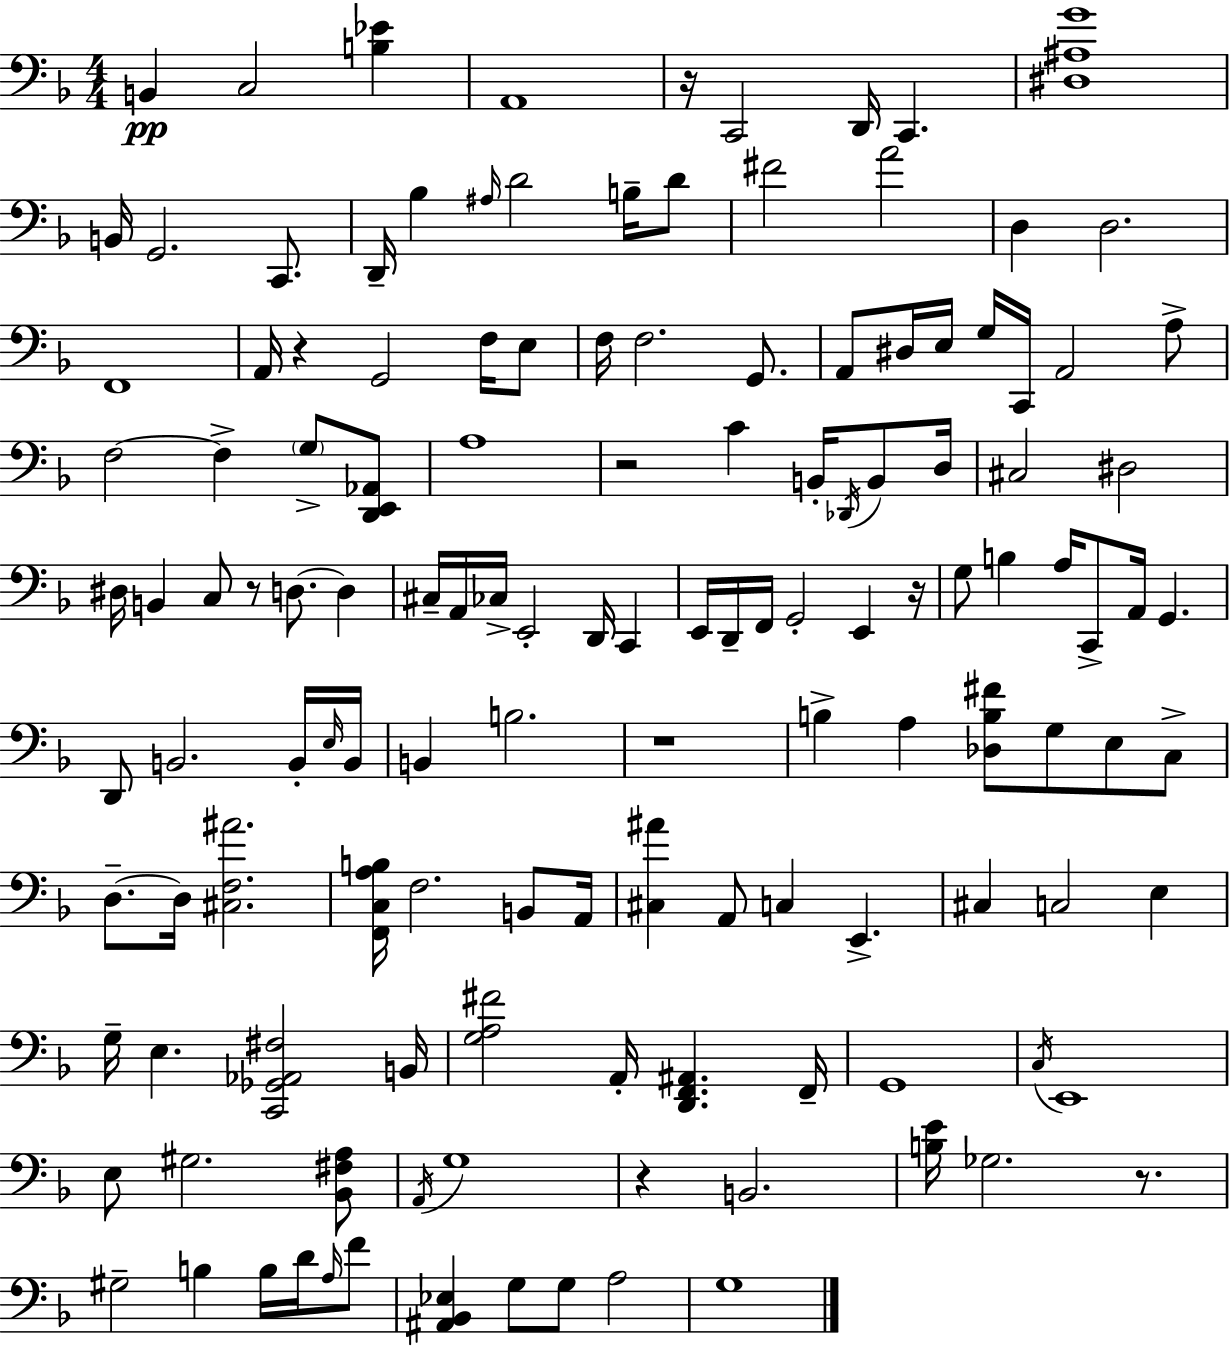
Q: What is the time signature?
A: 4/4